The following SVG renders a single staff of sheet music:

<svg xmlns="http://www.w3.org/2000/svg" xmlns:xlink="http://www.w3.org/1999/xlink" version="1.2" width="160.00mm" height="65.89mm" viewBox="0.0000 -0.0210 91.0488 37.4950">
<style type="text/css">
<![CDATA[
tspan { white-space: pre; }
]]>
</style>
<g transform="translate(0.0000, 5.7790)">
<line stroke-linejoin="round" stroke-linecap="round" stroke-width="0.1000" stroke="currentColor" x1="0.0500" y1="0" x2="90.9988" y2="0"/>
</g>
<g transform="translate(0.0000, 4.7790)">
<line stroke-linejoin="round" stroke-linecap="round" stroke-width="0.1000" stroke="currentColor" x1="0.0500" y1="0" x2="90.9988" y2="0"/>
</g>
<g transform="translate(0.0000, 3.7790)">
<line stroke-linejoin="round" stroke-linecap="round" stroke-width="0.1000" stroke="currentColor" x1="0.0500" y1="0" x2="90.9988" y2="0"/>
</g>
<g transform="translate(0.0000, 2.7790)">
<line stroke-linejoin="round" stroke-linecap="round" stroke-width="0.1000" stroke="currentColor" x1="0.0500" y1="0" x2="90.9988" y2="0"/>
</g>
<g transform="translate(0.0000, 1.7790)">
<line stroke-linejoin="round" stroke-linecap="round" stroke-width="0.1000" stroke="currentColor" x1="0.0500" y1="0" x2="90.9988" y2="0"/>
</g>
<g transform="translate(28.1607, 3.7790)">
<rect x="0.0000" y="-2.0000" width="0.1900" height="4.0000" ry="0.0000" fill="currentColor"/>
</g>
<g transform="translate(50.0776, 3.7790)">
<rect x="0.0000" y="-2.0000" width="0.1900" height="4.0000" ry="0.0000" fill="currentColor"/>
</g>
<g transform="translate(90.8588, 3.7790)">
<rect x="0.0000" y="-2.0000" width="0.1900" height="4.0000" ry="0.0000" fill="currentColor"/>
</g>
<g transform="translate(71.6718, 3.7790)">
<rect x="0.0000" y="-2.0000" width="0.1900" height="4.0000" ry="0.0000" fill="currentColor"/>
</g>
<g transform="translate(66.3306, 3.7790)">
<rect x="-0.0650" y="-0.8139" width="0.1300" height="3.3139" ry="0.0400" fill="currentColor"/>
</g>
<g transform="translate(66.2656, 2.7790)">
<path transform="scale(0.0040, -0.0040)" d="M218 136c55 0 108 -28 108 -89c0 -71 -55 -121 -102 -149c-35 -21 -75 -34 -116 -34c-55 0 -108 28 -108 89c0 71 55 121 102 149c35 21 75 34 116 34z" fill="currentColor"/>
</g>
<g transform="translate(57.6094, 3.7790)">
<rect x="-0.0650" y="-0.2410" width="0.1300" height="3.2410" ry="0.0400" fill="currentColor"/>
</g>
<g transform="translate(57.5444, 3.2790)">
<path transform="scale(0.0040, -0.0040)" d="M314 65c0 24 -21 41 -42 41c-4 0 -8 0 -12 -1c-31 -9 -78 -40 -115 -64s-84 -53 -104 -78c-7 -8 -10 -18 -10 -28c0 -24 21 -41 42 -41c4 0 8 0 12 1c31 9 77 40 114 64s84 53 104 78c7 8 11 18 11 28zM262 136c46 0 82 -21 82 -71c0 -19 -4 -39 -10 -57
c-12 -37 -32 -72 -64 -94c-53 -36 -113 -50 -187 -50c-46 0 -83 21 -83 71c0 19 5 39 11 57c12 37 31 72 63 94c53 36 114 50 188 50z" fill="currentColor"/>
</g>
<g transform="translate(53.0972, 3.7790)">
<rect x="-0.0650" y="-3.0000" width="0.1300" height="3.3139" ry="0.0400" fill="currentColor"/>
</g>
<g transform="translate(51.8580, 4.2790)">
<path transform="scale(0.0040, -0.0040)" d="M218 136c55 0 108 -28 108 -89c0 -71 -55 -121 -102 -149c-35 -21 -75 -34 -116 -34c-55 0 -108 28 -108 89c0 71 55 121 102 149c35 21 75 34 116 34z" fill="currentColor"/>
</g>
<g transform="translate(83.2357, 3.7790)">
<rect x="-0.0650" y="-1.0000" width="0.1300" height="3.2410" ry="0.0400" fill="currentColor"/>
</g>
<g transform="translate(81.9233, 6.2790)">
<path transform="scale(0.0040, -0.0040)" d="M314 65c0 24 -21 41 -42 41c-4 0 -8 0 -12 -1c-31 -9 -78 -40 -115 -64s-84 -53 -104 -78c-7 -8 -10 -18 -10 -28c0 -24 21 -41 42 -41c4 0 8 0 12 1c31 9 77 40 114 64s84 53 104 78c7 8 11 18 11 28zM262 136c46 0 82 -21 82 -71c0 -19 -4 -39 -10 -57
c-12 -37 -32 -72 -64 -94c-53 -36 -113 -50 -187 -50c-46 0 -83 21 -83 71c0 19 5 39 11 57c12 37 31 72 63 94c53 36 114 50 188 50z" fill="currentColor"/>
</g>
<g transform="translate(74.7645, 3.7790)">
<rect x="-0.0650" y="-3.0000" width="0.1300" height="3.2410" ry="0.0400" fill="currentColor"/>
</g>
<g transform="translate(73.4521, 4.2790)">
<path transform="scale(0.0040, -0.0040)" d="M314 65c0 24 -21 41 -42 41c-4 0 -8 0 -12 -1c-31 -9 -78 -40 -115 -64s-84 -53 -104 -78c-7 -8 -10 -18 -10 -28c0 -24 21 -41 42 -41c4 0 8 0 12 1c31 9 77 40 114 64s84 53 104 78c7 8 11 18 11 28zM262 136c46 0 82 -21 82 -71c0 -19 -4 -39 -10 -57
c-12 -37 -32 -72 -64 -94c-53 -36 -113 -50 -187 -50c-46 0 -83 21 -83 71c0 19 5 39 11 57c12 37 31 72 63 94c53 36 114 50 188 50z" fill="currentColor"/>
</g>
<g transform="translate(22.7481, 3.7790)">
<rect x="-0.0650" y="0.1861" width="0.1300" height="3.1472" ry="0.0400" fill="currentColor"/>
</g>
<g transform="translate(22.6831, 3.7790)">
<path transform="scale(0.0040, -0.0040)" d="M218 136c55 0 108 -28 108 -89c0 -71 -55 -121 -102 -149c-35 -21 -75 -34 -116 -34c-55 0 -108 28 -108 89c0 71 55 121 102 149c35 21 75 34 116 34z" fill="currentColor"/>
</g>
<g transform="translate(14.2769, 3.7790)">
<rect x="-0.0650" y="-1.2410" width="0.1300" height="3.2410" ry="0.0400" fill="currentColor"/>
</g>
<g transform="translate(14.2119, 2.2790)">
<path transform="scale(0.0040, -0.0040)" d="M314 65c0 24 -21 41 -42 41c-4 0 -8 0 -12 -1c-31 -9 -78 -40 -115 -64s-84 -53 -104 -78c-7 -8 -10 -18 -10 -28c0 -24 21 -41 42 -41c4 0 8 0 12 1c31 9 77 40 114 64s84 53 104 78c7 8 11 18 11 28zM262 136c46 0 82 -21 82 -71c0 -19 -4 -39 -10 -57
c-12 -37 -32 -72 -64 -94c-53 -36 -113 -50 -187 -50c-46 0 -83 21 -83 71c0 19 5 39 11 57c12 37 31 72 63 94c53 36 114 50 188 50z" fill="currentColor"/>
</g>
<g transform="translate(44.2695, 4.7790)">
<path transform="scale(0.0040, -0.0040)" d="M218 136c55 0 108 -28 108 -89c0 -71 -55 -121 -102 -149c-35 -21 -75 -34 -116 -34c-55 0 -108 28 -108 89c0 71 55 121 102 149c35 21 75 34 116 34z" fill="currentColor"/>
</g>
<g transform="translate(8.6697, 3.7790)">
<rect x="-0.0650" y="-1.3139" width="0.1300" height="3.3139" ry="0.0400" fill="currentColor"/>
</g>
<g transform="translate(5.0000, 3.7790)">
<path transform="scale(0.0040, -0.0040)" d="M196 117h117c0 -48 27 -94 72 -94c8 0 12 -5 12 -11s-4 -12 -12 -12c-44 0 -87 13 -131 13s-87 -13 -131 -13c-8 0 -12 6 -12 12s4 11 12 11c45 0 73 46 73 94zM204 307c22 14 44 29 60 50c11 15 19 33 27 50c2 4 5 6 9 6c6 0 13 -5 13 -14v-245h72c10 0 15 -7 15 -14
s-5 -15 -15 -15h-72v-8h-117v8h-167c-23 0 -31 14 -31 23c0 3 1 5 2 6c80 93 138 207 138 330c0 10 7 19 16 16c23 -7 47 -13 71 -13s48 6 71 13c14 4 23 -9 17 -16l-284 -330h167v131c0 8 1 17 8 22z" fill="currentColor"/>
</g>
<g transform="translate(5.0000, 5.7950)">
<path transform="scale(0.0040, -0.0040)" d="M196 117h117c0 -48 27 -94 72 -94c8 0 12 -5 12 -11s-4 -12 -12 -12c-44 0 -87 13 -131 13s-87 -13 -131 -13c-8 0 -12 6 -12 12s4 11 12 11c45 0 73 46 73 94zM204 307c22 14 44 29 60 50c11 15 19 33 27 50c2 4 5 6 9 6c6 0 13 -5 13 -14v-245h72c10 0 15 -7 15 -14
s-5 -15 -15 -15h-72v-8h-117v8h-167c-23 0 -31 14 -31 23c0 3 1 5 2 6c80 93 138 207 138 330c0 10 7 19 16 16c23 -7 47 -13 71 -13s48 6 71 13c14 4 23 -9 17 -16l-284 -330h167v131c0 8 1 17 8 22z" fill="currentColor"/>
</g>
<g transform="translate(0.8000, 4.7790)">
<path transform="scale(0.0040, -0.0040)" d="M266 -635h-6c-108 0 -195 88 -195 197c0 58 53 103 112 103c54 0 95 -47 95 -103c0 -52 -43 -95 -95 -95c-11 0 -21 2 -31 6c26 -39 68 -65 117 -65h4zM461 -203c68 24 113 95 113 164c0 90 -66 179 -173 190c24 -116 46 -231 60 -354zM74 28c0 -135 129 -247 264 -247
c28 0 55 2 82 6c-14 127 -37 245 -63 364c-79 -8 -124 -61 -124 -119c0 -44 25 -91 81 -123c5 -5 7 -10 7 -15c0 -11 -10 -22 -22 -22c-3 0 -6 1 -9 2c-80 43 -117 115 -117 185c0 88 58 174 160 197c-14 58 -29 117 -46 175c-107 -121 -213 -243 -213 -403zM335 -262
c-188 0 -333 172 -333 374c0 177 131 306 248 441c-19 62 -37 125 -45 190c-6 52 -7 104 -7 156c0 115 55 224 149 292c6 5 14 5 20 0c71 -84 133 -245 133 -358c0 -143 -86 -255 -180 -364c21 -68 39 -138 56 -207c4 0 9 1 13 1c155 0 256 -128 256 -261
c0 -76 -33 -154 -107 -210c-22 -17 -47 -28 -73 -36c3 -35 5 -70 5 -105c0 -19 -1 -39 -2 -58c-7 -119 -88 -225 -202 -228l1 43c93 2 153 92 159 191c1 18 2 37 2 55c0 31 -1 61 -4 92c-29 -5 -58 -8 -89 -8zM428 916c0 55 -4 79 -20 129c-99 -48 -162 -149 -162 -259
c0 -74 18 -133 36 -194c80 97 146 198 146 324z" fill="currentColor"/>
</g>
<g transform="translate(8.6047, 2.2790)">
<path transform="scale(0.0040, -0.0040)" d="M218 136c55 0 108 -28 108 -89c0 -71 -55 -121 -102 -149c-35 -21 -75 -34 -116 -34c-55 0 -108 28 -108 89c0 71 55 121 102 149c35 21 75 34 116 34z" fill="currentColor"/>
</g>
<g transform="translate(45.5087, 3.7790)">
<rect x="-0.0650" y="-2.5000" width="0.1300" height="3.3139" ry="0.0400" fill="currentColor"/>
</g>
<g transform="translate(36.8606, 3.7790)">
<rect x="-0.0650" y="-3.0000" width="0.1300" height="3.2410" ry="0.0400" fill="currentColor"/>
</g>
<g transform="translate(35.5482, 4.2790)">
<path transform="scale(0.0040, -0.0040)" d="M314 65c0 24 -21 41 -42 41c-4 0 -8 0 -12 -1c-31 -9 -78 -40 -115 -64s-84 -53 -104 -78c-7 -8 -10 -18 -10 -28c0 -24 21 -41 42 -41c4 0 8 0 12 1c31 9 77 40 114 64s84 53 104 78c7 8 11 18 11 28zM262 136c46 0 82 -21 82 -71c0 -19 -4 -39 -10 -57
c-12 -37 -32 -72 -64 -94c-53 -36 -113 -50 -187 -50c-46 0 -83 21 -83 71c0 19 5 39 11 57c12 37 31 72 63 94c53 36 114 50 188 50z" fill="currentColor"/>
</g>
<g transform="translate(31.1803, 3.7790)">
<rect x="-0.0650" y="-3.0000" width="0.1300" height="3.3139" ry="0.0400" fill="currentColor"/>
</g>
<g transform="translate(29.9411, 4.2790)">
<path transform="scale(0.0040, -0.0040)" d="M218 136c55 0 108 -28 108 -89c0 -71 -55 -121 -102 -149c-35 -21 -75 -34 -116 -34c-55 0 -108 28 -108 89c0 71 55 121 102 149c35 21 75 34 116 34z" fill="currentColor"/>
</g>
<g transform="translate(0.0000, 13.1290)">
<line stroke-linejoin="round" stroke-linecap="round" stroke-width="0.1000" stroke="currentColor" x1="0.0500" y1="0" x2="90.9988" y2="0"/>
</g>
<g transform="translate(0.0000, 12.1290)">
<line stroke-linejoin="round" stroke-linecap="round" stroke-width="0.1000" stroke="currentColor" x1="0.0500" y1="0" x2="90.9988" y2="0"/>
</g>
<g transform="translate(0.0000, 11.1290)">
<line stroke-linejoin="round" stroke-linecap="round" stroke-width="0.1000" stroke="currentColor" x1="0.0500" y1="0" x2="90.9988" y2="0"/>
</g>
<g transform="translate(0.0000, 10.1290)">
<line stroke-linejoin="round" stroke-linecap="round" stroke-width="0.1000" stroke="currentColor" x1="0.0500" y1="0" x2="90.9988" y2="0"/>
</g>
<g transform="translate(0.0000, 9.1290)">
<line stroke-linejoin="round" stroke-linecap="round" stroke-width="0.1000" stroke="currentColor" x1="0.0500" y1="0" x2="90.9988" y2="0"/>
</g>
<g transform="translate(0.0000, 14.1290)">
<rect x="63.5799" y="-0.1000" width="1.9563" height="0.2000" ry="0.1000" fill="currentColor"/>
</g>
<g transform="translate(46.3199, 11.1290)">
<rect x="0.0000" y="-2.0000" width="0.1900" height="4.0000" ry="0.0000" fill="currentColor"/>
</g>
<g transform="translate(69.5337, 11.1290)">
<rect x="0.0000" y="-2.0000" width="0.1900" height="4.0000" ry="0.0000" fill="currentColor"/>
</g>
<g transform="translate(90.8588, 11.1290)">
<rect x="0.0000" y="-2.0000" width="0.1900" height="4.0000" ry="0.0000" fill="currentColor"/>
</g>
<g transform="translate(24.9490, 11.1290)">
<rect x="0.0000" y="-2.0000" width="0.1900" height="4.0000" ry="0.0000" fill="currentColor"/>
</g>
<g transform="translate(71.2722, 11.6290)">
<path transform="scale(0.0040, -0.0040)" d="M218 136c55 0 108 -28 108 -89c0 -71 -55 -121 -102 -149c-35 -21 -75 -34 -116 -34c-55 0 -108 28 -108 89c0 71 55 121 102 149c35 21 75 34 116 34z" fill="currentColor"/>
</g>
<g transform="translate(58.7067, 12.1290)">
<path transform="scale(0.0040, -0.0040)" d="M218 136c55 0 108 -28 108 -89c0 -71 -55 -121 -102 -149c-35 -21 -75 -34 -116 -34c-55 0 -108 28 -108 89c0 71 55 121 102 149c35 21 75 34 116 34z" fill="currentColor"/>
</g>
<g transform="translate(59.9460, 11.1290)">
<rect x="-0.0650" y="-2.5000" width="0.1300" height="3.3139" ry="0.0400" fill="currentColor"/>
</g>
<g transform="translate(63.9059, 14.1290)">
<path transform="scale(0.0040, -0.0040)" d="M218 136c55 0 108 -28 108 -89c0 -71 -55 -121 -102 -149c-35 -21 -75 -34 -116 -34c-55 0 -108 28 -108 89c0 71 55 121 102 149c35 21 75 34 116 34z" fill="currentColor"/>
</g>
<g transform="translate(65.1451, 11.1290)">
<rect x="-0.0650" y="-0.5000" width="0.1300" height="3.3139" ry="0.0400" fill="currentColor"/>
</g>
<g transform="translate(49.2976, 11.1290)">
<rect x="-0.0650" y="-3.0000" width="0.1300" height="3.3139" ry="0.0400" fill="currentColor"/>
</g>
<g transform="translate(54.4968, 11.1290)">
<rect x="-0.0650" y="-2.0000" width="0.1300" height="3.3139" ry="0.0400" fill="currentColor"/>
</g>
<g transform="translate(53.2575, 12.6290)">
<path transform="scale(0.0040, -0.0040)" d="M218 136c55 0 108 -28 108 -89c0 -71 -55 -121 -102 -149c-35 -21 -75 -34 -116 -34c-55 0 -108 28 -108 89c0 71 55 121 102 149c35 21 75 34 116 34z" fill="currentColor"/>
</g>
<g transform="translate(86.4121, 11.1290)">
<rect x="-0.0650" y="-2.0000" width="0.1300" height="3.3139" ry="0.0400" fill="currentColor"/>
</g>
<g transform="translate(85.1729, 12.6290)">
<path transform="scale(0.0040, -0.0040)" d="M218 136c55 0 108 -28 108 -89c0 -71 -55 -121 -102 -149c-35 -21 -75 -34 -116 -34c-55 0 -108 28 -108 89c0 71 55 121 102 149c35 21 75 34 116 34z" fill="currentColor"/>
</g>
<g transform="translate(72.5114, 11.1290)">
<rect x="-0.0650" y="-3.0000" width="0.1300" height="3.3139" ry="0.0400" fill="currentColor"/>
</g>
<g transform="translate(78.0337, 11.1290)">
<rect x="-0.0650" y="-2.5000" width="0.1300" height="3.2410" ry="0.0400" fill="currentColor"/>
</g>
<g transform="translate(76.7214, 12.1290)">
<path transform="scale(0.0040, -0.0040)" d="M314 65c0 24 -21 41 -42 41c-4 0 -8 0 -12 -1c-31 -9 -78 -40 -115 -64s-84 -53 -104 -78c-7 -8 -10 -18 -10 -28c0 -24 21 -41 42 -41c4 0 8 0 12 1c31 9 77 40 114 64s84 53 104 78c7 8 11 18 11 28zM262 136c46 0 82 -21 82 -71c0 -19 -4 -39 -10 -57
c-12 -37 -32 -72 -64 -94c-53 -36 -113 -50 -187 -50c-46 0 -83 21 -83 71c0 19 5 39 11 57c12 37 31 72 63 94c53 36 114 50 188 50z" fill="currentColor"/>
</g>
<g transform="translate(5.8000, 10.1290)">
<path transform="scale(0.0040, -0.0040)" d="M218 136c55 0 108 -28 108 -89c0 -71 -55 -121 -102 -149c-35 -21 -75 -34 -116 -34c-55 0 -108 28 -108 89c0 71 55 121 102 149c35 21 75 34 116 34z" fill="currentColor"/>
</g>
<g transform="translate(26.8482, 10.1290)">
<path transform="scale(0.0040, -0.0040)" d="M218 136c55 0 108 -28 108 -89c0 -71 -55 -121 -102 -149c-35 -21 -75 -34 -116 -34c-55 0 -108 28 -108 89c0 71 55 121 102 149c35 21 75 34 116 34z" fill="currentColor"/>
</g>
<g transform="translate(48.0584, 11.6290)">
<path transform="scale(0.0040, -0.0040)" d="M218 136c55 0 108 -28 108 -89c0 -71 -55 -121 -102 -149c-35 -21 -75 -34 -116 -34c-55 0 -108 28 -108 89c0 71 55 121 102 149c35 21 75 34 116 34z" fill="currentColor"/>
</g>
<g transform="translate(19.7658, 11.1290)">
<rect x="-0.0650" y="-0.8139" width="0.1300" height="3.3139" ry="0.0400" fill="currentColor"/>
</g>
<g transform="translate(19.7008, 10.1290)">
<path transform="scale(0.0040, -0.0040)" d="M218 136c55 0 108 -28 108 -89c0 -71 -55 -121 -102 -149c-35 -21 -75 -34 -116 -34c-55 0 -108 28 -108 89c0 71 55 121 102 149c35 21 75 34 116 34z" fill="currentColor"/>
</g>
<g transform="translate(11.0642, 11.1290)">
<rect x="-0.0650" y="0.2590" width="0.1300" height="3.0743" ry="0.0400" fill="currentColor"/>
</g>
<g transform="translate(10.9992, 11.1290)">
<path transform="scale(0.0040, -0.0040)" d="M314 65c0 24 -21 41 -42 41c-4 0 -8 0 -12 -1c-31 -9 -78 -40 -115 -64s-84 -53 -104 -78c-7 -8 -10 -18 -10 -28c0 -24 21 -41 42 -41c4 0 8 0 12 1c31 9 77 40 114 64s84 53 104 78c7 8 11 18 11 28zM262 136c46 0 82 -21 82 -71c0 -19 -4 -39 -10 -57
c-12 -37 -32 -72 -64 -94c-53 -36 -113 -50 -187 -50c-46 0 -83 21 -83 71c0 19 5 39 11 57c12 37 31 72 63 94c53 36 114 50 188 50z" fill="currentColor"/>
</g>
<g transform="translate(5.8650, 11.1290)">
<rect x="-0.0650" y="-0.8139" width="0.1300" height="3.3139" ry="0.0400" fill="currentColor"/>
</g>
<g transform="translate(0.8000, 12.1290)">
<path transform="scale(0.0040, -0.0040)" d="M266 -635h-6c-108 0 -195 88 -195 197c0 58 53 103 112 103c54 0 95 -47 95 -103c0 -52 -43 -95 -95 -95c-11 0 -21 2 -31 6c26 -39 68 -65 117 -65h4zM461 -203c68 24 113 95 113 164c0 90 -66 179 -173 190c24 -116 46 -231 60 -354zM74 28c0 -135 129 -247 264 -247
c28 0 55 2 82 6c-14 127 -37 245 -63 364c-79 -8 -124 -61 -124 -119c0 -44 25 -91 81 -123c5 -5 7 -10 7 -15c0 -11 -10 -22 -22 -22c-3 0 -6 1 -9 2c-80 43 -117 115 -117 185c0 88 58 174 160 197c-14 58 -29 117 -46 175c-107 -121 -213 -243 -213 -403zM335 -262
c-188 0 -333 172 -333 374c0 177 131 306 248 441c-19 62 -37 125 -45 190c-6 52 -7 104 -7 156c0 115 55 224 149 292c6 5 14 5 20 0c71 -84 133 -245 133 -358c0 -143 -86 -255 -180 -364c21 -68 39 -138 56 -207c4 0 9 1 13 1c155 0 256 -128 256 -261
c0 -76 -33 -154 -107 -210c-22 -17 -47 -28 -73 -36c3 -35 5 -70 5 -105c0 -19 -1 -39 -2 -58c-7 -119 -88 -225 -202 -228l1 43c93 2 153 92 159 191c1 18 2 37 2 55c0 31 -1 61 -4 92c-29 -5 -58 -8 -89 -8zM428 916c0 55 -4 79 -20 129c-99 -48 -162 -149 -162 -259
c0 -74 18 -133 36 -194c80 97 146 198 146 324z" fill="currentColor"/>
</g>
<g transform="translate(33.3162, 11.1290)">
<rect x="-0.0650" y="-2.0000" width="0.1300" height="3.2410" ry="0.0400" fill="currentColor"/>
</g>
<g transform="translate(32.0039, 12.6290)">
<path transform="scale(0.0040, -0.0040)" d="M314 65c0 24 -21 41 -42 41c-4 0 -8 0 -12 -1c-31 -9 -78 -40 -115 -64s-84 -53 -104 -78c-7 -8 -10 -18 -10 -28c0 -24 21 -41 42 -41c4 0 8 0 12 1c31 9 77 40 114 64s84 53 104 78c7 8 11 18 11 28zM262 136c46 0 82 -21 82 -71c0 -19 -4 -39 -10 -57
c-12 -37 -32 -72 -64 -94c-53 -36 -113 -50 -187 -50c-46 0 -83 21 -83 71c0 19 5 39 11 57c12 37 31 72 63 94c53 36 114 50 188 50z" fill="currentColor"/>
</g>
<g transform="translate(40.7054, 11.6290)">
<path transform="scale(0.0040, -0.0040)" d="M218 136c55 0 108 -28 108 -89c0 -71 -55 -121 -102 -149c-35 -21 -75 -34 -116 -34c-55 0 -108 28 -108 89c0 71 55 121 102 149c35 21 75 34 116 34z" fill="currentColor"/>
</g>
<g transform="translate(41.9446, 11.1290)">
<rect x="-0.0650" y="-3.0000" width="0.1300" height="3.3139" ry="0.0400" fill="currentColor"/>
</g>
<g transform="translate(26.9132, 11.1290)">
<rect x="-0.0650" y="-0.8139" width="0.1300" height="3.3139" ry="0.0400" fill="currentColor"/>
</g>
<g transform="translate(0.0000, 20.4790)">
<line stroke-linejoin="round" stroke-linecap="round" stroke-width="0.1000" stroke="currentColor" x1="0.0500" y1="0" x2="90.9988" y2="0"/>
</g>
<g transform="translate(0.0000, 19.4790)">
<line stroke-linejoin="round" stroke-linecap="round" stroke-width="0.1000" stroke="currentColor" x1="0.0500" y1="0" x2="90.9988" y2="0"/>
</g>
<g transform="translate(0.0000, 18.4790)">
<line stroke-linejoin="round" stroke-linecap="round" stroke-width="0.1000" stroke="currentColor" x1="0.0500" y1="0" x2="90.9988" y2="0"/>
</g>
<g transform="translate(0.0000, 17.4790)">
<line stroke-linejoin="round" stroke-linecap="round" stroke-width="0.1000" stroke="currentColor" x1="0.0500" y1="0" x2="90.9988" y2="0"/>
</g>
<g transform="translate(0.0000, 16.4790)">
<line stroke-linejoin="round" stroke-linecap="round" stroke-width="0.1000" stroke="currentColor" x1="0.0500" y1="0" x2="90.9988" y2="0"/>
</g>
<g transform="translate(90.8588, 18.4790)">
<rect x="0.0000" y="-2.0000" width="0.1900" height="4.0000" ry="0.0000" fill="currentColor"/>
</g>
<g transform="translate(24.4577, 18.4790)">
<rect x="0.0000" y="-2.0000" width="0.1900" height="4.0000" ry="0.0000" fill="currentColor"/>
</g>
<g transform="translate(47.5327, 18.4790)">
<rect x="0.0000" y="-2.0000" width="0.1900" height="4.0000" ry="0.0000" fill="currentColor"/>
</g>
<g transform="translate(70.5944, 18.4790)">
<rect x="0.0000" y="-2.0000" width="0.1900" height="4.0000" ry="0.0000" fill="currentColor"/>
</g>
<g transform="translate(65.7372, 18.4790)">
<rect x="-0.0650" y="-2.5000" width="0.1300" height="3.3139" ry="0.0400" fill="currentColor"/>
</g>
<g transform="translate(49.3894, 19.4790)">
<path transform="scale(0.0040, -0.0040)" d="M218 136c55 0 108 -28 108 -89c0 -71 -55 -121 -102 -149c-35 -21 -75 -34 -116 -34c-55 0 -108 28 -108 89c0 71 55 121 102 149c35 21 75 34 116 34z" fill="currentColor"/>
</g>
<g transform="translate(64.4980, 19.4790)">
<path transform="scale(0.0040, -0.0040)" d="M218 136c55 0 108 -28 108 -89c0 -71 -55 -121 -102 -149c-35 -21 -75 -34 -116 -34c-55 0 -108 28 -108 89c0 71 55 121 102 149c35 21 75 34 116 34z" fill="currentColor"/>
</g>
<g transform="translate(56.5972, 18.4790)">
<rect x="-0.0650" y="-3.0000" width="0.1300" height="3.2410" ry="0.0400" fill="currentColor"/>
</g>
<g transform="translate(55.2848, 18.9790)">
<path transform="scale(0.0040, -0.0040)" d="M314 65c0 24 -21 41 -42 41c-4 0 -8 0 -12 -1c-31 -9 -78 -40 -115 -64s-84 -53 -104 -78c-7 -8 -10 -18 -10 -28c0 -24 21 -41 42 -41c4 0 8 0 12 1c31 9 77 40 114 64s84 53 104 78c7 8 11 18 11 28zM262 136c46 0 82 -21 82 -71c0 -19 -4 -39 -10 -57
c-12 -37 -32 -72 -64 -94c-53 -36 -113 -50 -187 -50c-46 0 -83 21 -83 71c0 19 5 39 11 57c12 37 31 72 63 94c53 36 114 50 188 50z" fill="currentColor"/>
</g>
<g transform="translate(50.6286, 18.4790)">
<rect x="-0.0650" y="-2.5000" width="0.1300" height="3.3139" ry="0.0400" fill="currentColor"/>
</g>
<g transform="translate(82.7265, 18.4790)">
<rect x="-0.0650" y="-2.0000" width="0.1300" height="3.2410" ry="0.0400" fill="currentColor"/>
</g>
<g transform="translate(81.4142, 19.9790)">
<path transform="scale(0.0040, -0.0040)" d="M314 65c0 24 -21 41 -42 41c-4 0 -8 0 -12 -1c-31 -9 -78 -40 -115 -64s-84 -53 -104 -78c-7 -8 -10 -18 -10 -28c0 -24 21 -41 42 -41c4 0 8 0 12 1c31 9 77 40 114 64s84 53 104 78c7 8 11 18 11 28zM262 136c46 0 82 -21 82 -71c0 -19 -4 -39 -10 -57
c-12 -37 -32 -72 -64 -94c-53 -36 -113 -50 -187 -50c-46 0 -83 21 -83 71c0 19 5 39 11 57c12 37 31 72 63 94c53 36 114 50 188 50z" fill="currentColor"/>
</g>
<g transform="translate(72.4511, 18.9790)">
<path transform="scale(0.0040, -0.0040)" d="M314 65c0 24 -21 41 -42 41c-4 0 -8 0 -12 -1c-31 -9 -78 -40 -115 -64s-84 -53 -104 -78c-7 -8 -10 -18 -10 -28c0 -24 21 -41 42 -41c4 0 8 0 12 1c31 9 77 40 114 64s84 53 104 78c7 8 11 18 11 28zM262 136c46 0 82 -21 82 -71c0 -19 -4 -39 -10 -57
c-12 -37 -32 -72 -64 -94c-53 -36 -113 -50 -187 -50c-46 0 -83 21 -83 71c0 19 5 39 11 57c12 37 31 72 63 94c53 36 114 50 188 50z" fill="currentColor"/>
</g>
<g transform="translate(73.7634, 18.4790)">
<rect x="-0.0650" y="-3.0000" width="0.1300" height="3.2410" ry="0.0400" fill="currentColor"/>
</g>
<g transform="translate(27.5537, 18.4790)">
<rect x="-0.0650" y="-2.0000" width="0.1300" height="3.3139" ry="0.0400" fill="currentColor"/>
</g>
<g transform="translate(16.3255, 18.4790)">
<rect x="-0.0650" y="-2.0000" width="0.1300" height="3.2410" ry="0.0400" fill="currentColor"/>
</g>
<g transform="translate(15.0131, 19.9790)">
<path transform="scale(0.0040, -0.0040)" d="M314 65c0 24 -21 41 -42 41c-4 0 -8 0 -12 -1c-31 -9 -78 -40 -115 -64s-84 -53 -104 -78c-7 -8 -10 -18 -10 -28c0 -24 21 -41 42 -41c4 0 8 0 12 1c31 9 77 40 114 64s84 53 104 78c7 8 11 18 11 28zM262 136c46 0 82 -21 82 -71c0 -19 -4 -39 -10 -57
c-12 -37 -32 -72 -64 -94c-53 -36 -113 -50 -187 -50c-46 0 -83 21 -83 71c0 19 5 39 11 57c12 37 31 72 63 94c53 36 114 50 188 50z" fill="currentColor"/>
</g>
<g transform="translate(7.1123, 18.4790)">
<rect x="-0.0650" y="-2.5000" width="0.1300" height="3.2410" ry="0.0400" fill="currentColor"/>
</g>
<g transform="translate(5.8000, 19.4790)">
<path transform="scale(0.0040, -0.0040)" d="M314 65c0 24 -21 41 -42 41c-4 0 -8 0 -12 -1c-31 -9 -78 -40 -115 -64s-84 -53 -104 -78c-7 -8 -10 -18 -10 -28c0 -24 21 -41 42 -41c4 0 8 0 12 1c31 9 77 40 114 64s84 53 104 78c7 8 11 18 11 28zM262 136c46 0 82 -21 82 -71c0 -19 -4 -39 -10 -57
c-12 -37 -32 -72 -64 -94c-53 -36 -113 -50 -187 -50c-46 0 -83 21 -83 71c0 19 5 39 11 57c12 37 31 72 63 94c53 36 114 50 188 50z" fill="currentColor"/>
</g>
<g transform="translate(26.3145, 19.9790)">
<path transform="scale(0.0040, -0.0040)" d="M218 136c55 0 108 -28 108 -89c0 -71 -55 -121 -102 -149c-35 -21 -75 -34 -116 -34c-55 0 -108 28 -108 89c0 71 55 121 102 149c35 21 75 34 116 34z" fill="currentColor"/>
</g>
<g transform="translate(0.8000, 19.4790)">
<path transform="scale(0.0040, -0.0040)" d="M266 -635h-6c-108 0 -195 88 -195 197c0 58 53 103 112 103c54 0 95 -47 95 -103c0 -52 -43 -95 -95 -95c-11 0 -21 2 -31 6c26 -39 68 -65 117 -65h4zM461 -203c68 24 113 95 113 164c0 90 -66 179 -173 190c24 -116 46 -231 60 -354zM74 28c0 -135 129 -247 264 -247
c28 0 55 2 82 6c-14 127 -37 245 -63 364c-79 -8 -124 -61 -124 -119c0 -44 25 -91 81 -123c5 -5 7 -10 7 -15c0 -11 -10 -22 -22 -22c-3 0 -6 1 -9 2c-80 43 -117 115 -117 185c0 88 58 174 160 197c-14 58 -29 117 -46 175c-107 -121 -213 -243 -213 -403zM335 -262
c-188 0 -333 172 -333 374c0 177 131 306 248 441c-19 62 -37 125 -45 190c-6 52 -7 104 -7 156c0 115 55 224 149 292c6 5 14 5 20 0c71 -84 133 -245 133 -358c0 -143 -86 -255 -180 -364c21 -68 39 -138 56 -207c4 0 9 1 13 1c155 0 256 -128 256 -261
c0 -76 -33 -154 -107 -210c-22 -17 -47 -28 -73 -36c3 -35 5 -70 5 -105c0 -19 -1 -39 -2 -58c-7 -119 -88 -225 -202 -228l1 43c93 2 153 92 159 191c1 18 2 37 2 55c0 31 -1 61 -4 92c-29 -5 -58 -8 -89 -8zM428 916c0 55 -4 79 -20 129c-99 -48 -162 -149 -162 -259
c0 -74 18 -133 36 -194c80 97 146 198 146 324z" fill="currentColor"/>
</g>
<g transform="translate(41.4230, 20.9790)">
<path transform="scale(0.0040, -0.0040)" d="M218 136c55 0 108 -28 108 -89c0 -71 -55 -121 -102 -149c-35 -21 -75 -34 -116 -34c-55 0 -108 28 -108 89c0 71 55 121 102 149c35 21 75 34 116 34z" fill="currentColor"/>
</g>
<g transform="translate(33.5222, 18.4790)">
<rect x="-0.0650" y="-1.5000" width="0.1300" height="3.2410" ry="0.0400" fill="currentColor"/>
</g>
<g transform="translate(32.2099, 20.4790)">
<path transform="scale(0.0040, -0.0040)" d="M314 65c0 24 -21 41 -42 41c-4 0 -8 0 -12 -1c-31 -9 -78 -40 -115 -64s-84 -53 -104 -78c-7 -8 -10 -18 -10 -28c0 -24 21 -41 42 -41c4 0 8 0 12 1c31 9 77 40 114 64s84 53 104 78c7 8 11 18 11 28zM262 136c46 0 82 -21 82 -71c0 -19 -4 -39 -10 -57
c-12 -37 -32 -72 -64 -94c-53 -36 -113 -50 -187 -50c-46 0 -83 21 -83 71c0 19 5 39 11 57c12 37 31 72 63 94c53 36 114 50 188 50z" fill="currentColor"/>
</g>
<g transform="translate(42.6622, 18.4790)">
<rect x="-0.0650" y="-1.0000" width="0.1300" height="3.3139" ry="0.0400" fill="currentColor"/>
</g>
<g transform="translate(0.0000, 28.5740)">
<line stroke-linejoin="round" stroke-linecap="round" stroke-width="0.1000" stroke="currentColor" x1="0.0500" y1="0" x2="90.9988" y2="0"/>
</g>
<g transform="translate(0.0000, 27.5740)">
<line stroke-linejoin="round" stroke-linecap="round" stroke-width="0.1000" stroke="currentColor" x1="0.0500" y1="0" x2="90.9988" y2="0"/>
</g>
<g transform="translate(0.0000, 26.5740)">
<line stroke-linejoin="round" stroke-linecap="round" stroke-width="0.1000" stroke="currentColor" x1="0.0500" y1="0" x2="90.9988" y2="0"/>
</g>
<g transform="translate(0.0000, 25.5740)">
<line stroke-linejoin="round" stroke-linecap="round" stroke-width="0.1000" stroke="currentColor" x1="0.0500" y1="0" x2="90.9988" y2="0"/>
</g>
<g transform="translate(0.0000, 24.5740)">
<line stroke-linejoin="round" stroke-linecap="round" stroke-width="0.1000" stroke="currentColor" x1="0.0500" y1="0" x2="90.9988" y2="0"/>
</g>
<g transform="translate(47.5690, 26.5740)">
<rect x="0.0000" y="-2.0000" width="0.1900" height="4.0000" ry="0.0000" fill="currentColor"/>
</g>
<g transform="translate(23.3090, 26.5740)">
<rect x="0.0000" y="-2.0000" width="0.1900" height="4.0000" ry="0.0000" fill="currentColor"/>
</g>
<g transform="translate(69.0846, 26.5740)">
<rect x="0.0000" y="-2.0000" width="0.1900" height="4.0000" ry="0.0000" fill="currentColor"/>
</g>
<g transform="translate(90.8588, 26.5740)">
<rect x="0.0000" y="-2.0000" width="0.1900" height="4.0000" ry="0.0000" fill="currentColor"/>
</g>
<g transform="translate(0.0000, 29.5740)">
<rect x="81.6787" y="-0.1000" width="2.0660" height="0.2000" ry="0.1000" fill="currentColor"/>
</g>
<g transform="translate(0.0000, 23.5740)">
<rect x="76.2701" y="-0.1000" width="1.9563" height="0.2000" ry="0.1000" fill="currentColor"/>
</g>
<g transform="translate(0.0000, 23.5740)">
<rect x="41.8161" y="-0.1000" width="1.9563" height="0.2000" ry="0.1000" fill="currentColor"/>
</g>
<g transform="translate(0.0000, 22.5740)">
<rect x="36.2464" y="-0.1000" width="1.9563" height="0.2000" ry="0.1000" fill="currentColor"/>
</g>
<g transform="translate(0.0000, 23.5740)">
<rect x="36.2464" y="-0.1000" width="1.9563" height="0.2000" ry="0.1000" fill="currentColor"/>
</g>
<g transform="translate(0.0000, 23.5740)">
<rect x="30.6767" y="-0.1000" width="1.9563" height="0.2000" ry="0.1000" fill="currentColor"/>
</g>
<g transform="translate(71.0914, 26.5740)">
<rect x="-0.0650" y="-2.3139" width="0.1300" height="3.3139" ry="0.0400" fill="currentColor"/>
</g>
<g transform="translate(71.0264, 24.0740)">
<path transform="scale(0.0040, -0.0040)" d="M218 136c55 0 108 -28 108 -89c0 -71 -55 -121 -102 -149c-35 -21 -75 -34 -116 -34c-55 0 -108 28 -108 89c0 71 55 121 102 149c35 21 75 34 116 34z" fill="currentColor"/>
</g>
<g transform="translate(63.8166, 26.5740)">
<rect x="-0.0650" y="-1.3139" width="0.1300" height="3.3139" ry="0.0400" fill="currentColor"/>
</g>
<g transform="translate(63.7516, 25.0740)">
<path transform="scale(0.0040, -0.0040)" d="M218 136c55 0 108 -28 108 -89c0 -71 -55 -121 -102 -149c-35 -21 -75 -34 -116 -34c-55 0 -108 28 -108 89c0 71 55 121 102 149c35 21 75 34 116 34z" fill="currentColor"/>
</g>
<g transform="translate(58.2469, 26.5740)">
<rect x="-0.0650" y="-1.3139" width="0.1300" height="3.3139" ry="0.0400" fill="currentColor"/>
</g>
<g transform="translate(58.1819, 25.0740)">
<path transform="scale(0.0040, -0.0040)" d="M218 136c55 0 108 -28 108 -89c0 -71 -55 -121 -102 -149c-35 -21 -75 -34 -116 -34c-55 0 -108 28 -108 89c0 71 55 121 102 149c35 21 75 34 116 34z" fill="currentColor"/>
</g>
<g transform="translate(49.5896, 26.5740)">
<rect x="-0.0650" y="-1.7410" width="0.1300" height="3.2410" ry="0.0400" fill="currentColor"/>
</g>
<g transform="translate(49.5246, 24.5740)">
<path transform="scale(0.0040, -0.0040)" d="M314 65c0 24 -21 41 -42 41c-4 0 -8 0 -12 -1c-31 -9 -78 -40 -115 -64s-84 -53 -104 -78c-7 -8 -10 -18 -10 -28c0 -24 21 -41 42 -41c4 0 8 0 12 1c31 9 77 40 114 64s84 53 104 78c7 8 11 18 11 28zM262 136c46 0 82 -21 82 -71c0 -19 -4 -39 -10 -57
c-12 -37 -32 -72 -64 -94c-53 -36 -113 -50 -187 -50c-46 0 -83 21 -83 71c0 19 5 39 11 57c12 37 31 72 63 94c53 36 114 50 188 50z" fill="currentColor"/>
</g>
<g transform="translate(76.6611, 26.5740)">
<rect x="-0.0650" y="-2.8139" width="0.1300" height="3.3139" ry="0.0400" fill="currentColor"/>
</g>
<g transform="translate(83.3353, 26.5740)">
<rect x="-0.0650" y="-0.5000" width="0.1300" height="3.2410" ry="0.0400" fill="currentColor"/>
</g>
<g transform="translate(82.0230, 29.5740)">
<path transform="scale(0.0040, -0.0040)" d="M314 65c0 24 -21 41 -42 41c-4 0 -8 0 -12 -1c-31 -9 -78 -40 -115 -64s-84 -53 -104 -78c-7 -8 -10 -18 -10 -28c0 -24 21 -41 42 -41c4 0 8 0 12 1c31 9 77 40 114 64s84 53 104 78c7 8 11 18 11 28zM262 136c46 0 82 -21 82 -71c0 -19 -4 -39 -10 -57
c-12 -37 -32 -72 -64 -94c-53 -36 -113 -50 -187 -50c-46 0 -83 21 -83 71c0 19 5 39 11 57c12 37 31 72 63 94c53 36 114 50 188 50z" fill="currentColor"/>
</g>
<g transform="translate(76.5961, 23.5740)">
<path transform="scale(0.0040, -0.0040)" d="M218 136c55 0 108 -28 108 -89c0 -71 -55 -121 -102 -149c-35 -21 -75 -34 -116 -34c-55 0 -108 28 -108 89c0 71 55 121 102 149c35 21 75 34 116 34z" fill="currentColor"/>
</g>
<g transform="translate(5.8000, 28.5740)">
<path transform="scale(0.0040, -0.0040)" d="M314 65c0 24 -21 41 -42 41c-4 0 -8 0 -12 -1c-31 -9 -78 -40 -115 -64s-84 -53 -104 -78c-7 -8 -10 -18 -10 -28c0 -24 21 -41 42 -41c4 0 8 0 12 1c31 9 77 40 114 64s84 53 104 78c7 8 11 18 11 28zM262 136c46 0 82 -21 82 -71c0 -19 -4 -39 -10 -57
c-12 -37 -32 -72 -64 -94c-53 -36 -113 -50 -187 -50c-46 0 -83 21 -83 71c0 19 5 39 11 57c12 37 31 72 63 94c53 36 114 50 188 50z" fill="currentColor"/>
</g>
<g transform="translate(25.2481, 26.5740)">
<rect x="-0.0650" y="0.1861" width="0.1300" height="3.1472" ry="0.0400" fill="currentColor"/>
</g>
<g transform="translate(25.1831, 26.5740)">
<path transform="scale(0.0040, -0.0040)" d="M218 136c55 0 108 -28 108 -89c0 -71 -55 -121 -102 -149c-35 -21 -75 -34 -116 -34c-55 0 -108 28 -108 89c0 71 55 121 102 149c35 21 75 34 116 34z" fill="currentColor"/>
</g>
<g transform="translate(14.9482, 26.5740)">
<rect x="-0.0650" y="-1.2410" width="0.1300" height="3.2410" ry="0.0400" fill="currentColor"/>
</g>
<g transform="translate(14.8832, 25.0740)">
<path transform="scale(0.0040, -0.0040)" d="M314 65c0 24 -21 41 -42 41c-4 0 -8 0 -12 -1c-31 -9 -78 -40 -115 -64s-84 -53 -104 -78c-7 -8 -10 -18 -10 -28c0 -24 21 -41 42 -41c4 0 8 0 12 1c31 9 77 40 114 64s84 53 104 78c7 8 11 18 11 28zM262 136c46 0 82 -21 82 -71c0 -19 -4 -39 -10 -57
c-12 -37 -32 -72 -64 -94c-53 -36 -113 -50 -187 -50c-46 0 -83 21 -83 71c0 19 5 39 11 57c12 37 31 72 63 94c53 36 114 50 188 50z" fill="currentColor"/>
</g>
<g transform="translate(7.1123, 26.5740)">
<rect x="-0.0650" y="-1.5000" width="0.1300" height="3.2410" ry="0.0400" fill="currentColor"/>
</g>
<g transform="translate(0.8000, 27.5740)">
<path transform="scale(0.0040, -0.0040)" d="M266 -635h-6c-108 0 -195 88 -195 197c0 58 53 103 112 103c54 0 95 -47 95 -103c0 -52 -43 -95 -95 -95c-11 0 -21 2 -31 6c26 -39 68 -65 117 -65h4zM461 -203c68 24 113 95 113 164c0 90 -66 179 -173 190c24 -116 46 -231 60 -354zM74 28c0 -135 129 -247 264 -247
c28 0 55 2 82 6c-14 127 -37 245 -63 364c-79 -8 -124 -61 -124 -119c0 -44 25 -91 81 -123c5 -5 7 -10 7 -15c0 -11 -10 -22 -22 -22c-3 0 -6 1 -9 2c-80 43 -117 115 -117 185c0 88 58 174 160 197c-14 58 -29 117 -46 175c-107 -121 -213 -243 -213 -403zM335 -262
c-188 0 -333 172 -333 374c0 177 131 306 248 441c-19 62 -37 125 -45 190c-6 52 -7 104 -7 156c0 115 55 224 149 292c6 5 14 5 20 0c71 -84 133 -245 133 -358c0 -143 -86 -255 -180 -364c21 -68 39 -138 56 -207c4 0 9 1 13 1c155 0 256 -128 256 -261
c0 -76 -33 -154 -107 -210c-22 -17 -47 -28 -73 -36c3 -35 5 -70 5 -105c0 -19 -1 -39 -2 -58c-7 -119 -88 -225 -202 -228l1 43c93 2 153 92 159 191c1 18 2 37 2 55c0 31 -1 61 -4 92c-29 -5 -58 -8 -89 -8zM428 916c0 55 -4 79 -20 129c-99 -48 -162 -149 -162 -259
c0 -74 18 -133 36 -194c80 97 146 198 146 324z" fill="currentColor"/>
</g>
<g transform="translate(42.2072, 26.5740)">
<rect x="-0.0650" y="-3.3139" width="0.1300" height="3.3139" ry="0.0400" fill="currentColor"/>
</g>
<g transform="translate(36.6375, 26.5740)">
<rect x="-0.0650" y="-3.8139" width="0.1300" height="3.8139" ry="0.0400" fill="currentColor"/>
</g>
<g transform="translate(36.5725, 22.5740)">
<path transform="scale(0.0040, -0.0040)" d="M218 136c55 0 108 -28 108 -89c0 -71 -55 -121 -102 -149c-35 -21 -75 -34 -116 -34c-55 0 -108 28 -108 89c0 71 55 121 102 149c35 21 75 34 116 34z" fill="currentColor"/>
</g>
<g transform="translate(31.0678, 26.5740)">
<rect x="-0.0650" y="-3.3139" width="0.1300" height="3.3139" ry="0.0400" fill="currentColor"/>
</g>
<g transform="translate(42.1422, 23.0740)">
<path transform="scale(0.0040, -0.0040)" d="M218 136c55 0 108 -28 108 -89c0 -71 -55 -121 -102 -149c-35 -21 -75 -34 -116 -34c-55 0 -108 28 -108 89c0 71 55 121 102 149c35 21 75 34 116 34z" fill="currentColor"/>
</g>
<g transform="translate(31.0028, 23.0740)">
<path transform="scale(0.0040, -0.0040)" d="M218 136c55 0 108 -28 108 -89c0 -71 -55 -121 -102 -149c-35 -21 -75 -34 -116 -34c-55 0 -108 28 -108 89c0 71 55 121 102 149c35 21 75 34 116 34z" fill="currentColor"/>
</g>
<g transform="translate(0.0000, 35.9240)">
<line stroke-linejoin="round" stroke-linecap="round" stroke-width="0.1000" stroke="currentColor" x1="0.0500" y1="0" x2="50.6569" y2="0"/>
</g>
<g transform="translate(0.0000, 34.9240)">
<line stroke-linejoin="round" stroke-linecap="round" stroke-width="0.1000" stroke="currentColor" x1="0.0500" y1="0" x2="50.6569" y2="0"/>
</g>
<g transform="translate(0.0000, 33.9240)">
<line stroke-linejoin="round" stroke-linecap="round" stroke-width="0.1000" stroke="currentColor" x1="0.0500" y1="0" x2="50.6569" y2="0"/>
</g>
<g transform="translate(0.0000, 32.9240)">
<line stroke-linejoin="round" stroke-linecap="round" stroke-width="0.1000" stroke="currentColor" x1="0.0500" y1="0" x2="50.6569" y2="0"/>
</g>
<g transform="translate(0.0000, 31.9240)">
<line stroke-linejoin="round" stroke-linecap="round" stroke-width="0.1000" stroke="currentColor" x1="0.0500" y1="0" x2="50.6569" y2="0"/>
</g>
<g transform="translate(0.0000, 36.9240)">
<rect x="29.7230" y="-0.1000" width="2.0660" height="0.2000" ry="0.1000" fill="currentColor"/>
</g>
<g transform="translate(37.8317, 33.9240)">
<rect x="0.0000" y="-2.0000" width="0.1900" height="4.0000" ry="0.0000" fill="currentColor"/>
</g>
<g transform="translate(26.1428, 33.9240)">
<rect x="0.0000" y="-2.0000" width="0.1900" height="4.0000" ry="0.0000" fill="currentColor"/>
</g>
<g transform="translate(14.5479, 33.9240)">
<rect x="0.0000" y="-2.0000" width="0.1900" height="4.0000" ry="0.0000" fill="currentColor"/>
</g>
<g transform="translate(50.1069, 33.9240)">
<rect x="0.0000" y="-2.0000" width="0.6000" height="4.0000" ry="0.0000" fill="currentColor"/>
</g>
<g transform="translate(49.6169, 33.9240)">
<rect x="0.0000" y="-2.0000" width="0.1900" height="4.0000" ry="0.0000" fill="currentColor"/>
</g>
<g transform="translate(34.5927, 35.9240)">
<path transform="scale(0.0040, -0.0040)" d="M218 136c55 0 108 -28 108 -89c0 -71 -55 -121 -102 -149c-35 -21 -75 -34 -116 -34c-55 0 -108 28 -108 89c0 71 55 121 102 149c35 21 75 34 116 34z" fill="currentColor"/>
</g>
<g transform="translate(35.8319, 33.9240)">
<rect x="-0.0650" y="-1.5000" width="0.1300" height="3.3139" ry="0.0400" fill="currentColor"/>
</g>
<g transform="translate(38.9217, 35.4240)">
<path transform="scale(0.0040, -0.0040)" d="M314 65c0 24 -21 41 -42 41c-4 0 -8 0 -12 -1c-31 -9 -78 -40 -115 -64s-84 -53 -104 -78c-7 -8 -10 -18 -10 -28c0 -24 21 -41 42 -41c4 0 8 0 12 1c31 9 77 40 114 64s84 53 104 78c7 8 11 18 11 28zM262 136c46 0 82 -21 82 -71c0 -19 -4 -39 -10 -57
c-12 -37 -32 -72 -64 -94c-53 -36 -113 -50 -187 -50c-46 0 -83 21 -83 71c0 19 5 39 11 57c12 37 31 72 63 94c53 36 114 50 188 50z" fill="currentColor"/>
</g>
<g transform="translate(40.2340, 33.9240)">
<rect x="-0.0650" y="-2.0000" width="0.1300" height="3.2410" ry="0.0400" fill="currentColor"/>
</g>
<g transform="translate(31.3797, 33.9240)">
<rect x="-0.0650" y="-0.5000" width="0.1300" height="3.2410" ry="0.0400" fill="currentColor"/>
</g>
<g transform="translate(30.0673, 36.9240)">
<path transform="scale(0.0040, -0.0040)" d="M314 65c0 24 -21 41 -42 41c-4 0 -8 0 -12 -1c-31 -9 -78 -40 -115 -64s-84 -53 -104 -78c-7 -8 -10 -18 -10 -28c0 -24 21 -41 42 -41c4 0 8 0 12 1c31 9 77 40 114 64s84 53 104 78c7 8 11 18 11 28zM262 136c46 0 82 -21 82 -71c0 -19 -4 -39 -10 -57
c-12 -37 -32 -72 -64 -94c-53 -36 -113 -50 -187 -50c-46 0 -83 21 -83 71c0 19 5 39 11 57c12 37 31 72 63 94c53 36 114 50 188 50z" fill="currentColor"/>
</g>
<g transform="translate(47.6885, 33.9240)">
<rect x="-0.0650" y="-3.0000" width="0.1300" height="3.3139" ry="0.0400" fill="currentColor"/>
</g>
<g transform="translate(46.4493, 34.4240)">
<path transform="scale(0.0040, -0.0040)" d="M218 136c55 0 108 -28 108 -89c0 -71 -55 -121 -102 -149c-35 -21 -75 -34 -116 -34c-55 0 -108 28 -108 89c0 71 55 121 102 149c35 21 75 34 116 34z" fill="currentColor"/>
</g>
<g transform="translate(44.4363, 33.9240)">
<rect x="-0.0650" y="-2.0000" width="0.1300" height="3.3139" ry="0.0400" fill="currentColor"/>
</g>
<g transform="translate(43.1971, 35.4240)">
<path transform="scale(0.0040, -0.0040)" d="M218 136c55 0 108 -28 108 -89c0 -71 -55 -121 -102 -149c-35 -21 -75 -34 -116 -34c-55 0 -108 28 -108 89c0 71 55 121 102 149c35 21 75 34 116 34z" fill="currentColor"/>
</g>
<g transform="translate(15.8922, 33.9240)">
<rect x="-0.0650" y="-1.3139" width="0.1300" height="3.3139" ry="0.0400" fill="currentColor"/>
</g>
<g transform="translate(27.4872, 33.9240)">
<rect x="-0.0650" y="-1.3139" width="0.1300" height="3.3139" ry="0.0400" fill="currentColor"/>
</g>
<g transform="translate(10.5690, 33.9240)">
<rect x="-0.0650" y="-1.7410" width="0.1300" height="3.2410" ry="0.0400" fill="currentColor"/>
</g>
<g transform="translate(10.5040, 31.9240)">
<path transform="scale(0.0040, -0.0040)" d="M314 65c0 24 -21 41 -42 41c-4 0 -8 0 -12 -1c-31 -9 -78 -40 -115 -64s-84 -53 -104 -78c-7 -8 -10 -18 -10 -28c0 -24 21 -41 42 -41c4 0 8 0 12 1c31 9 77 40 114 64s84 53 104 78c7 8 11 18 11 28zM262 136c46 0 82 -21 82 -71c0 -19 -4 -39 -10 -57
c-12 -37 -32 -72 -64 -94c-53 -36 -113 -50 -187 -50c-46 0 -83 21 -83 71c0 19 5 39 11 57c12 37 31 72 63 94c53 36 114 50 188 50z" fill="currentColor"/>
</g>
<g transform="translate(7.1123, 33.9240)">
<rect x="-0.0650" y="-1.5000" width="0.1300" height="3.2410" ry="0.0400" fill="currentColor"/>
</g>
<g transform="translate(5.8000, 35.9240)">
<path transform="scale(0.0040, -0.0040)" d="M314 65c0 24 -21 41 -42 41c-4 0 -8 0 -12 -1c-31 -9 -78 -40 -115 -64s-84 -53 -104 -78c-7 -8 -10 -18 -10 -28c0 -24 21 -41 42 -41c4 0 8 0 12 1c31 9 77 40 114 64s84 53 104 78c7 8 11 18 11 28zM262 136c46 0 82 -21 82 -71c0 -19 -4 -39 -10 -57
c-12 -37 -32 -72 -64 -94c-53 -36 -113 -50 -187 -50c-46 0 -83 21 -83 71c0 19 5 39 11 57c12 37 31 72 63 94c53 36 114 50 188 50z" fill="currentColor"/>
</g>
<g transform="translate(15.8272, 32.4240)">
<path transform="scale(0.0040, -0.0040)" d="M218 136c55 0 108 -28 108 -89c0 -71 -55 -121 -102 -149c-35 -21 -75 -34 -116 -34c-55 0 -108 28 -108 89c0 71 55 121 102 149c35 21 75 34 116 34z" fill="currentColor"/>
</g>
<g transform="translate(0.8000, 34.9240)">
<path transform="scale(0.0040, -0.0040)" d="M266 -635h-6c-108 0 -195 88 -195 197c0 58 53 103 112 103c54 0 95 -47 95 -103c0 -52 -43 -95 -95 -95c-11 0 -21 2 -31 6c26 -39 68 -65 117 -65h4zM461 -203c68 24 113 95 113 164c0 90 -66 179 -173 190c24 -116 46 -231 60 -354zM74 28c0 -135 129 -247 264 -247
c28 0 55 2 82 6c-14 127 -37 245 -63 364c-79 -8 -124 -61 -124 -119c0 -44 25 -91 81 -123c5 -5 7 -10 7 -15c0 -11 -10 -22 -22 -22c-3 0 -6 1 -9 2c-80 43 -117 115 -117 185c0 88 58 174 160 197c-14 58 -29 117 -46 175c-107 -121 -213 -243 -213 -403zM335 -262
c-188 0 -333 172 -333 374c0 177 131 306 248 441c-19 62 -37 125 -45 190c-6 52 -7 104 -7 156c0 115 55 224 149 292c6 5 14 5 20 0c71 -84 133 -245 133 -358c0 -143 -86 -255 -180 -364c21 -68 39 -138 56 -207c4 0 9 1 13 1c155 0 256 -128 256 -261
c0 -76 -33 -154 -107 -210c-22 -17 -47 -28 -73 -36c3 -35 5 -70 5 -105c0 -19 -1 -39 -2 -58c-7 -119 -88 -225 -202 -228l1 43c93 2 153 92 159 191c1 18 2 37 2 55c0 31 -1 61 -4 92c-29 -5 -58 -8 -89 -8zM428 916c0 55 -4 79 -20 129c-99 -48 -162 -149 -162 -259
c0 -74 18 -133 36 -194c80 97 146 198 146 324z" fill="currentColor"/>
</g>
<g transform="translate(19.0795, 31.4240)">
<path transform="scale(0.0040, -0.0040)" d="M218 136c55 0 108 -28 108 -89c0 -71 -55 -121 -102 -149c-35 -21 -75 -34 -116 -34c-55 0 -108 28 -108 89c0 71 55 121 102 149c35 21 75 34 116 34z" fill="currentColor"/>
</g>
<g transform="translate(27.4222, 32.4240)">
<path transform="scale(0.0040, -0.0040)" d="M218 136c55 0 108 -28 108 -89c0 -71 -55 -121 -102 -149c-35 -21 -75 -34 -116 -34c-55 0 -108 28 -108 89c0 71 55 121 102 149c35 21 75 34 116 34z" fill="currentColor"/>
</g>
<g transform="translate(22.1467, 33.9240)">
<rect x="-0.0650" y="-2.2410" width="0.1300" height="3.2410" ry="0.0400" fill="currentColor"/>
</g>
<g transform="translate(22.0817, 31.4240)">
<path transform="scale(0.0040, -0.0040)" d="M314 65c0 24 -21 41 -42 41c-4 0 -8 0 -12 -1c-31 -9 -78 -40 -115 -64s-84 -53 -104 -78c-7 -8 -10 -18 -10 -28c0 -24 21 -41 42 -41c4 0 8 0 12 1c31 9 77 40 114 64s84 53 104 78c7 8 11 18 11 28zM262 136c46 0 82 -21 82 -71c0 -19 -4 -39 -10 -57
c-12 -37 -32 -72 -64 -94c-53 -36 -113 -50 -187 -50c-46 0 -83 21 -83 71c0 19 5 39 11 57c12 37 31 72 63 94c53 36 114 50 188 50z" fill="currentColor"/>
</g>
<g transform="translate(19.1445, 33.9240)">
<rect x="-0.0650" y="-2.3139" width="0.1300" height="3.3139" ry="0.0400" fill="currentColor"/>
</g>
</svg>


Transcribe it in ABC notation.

X:1
T:
M:4/4
L:1/8
K:C
e2 e4 B2 | A2 A4 G2 | A2 c4 d2 | A4 D4 |
d2 B4 d2 | d2 F4 A2 | A2 F2 G2 C2 | A2 G4 F2 |
G4 F4 | F2 E4 D2 | G2 A4 G2 | A4 F4 |
E4 e4 | B2 b2 c'2 b2 | f4 e2 e2 | g2 a2 C4 |
E4 f4 | e2 g2 g4 | e2 C4 E2 | F4 F2 A2 |]